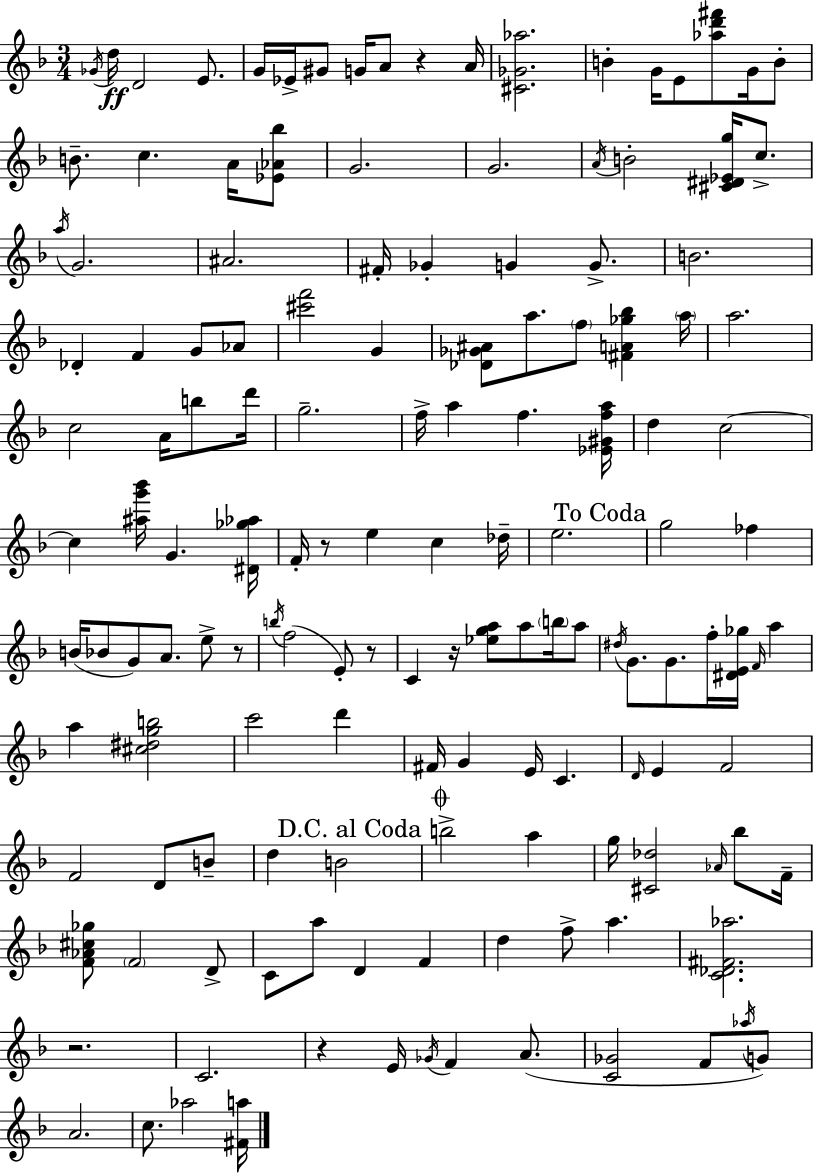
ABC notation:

X:1
T:
M:3/4
L:1/8
K:Dm
{/_G/2} !ff!d/2 D4 E3/2 | G/2 !accent!_E/2 ^G =G/2 A z2 A/2 | [^C_G_a]6 | .=B2 G/2 E [_ad'^f'] G/2 .=B |
!tenuto!=B3/2 c3 A/2 [_E_A_b] | G6 | G6 | {/A/2} .=B4 [^C^D_Eg]/2 !accent!=c3/2 |
{/a/2} G6 | ^A6 | .^F/2 ._G2 =G2 !accent!=G3/2 | =B6 |
._D2 F2 G _A | [^c'f']4 G2 | [_D_G^A] =a3/2 f [^F=A_gb]2 =a/2 | a6 |
c4 A/2 =b d'/2 | !tenuto!g6 | !accent!f/2 a2 f3 [_E^Gfa]/2 | d2 c4- |
c2 [^ag'b']/2 G3 [^D_g_a]/2 | .F/2 z e2 c2 !tenuto!_d/2 | e6 "^To Coda"| g4 _f2 |
(=B/2 _B G) A3/2 !accent!e z | {/=b/2} (f4 .E) z | C2 z/2 [_ega] a =b/2 a | {/^d/2} G3/2 G3/2 .f/2 [^DE_g]/2 {F/2} a2 |
a2 [^c^dg=b]4 | c'4 d'2 | ^F/2 G2 E/2 C3 | {D/2} E2 F4 |
F4 D !tenuto!=B | d2 =B4 "^D.C. al Coda"| !coda!!accent!=b4 a2 | g/2 [^C_d]4 {_A/2} b !tenuto!F/2 |
[F_A^c_g] F4 !accent!D | C a D2 F2 | d2 !accent!f a3 | [C_D^F_a]6 |
z6 | C6 | z2 E/2 {/_G/2} F2 (A3/2 | [C_G]4 F {/_a/2} =G) |
A6 | c3/2 _a4 [^F=a]/2 |]